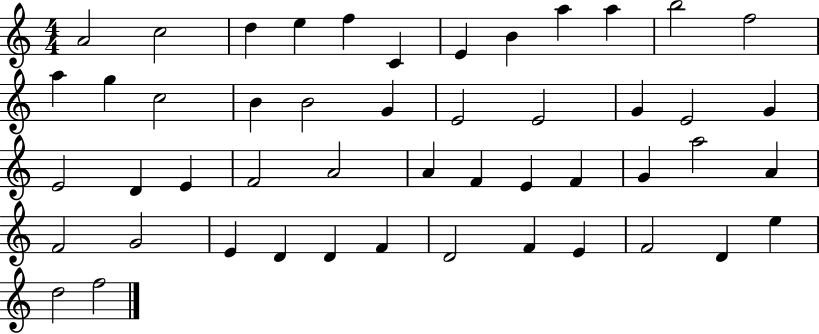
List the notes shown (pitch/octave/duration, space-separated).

A4/h C5/h D5/q E5/q F5/q C4/q E4/q B4/q A5/q A5/q B5/h F5/h A5/q G5/q C5/h B4/q B4/h G4/q E4/h E4/h G4/q E4/h G4/q E4/h D4/q E4/q F4/h A4/h A4/q F4/q E4/q F4/q G4/q A5/h A4/q F4/h G4/h E4/q D4/q D4/q F4/q D4/h F4/q E4/q F4/h D4/q E5/q D5/h F5/h